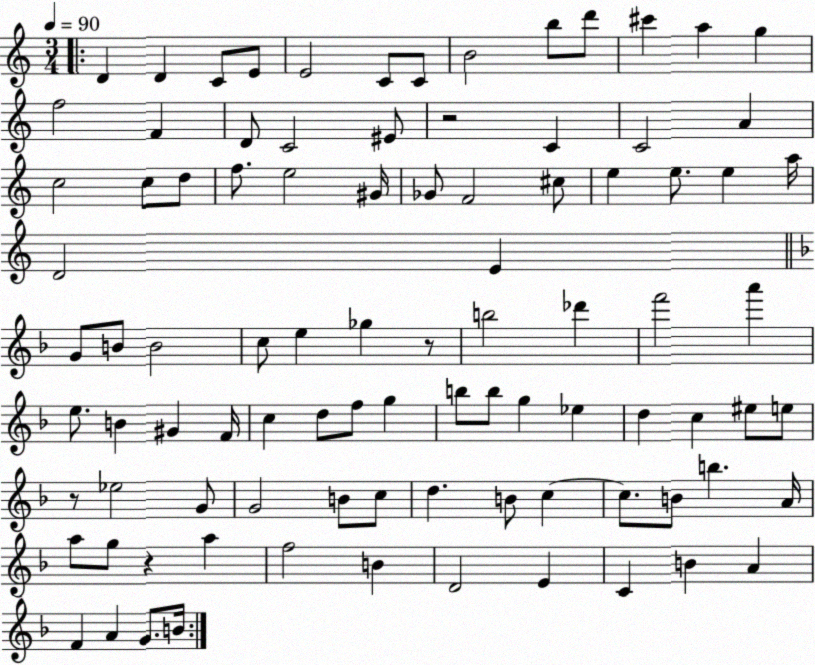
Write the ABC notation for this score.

X:1
T:
M:3/4
L:1/8
Q:1/4=90
K:C
|: D2 D2 C E | E4 C C | B4 b d' | ^c'2 a2 g2 |
f4 F2 | D C4 ^E | z4 C2 | C4 A2 |
c4 c d | f3/2 e4 ^G/2 | _G F4 ^c | e2 e3/2 e2 a/2 |
D4 E2 ||
K:F
G =B =B4 | c e2 _g2 z | =b4 _d'2 | f'4 a'2 |
e3/2 =B2 ^G2 F/2 | c2 d f g2 | =b =b g2 _e2 | d2 c2 ^e =e |
z _e4 G | G4 =B c | d3 =B c2- | c3/2 =B =b3 A/2 |
a g z2 a2 | f4 =B2 | D4 E2 | C2 =B2 A2 |
F2 A2 G3/2 =B/2 :|